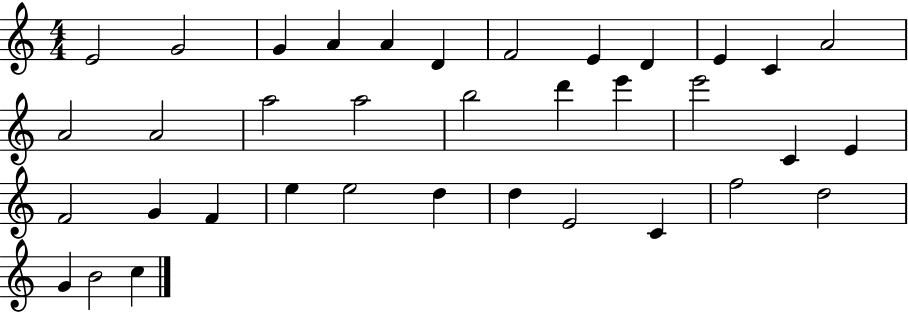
{
  \clef treble
  \numericTimeSignature
  \time 4/4
  \key c \major
  e'2 g'2 | g'4 a'4 a'4 d'4 | f'2 e'4 d'4 | e'4 c'4 a'2 | \break a'2 a'2 | a''2 a''2 | b''2 d'''4 e'''4 | e'''2 c'4 e'4 | \break f'2 g'4 f'4 | e''4 e''2 d''4 | d''4 e'2 c'4 | f''2 d''2 | \break g'4 b'2 c''4 | \bar "|."
}